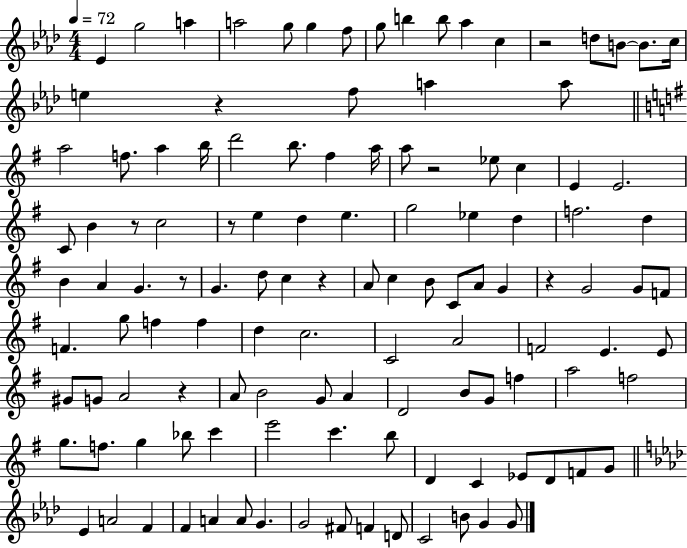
X:1
T:
M:4/4
L:1/8
Q:1/4=72
K:Ab
E2 g4 =a2 | =a4 g g2 f | g =b2 =b a2 c2 | z4 =d =B- =B3/2 c/2 |
=e2 z2 f =a2 =a ||
K:G
a4 =f3/2 a2 b/2 | d'4 b3/2 f2 a/2 | a z4 _e c2 | E2 E6 |
C B2 z c4 | z e2 d2 e3 | g4 _e2 d2 | =f6 d2 |
B2 A2 G3 z | G3 d c2 z2 | A c2 B C A G2 | z2 G4 G =F |
=F3 g =f2 =f2 | d2 c6 | C4 A4 | =F4 E3 E |
^G =G A4 z2 | A B4 G A2 | D4 B G =f2 | a4 =f4 |
g3/2 =f3/2 g2 _b c'2 | e'4 c'3 b | D2 C2 _E D =F G ||
K:Fm
E2 =A4 F2 | F2 =A2 =A G3 | G4 ^F =F2 =D | C4 =B G2 G |]